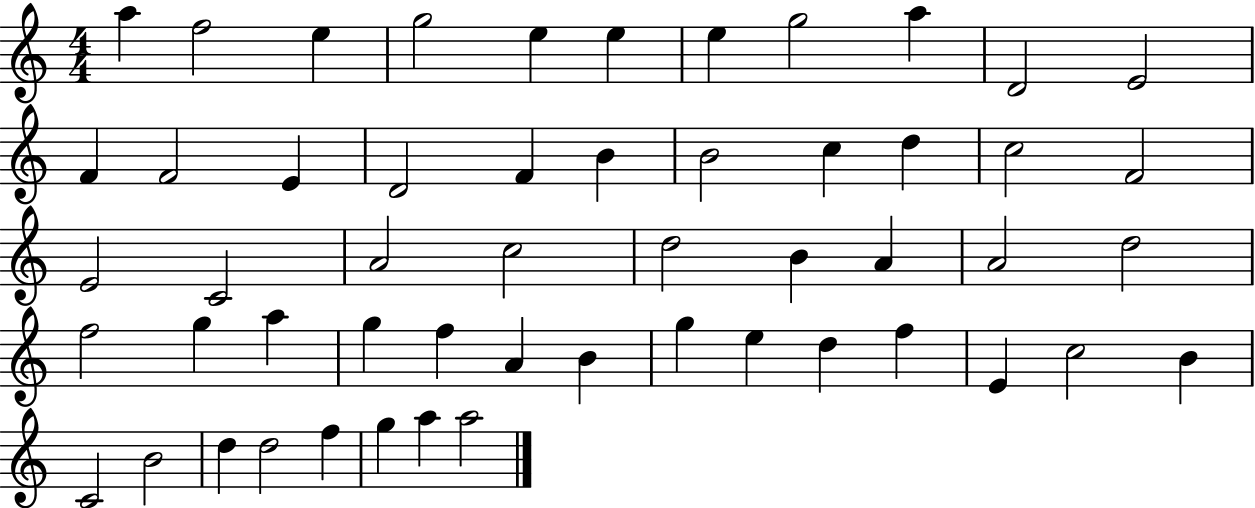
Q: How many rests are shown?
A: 0